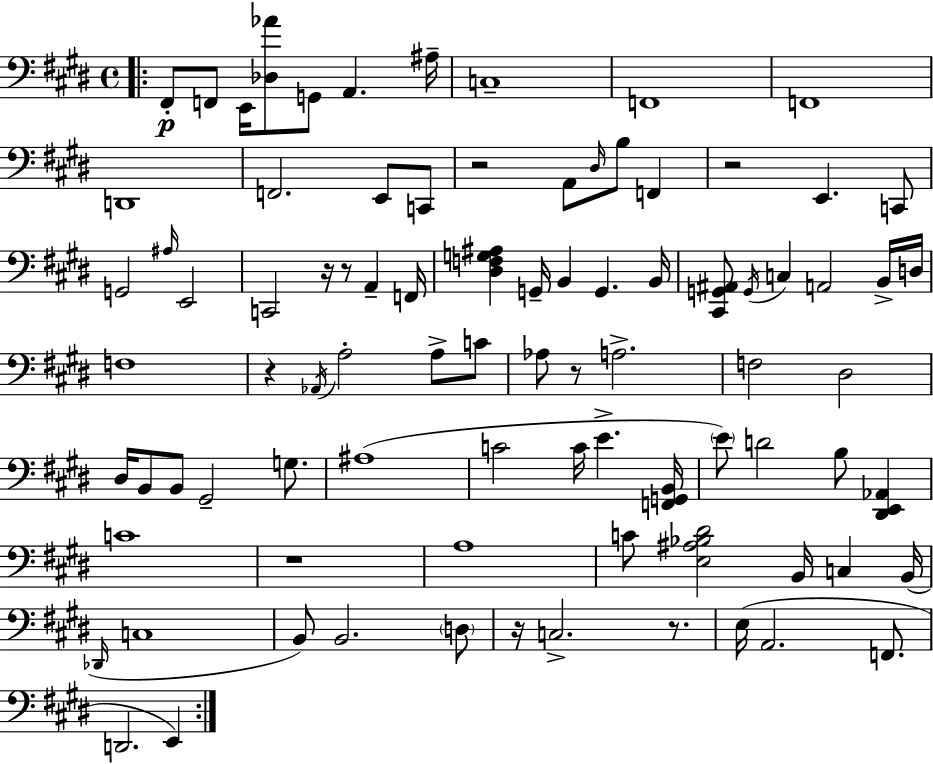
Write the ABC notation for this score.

X:1
T:
M:C
L:1/8
K:E clef=bass
|: !p!.F,, =F,, E,,/2 [_D,_A] =G,, =A,,3 !tenuto!^A,/2 | !tenuto!=C,8 | =F,,8 | =F,,8 |
=D,,8 | =F,,6 E,, =C,, | z4 A,, {D,/2} B, =F,,2 | z4 E,,3 =C,, |
=G,,4 {^A,/2} E,,4 | =C,,4 z/2 z !tenuto!A,,2 =F,,/2 | [D,=F,=G,^A,]2 !tenuto!=G,,/2 B,,2 =G,,3 B,,/2 | [C,,=G,,^A,,] {/=G,,/2} =C,2 =A,,4 !accent!B,,/2 =D,/2 |
=F,8 | z2 {/_A,,/2} .=A,4 !accent!=A, =C | _A, z !accent!=A,6 | =F,4 D,4 |
D,/2 B,, B,, !tenuto!G,,4 =G,3/2 | (^A,8 | =C4 =C/2 !accent!E3 [=F,,=G,,B,,]/2 | E) =D4 B, [^D,,E,,_A,,]2 |
=C8 | z8 | A,8 | =C [E,^A,_B,D]4 =B,,/2 =C,2 (=B,,/2 |
{_D,,/2} =C,8 | B,,) B,,6 =D, | z/2 !accent!=C,6 z3/2 | (E,/2 A,,6 =F,,3/2 |
=D,,6 E,,2) :|